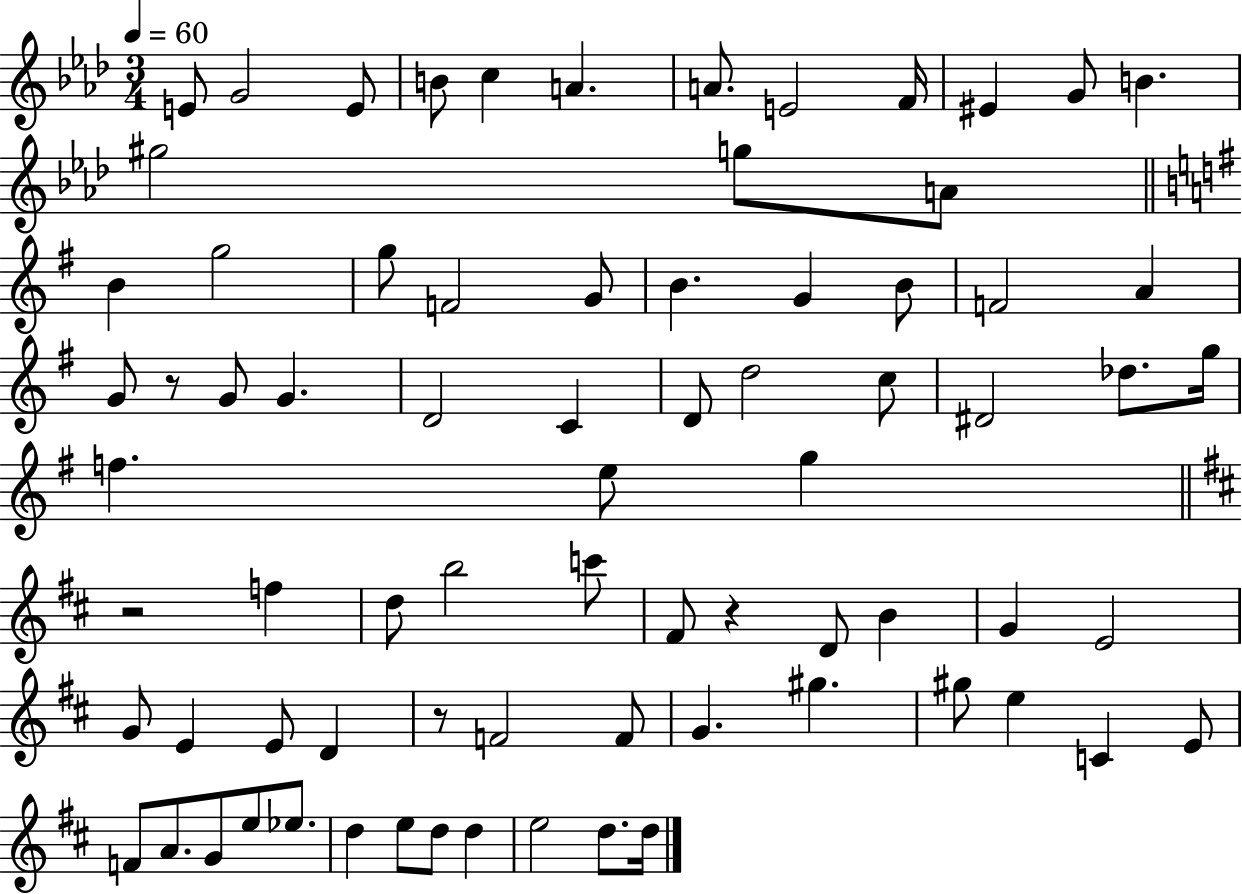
E4/e G4/h E4/e B4/e C5/q A4/q. A4/e. E4/h F4/s E#4/q G4/e B4/q. G#5/h G5/e A4/e B4/q G5/h G5/e F4/h G4/e B4/q. G4/q B4/e F4/h A4/q G4/e R/e G4/e G4/q. D4/h C4/q D4/e D5/h C5/e D#4/h Db5/e. G5/s F5/q. E5/e G5/q R/h F5/q D5/e B5/h C6/e F#4/e R/q D4/e B4/q G4/q E4/h G4/e E4/q E4/e D4/q R/e F4/h F4/e G4/q. G#5/q. G#5/e E5/q C4/q E4/e F4/e A4/e. G4/e E5/e Eb5/e. D5/q E5/e D5/e D5/q E5/h D5/e. D5/s